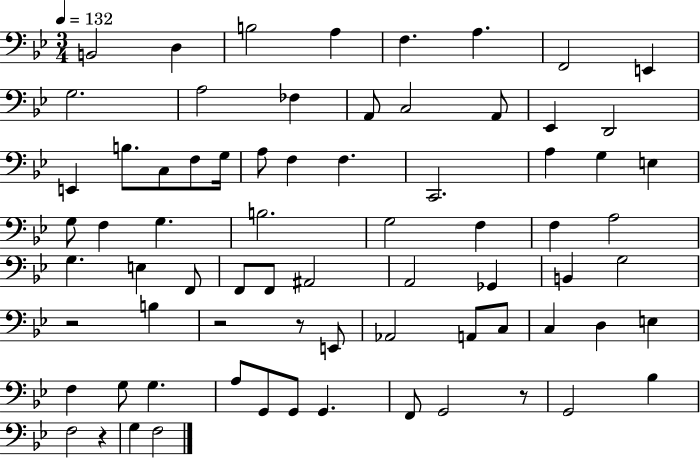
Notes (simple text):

B2/h D3/q B3/h A3/q F3/q. A3/q. F2/h E2/q G3/h. A3/h Fb3/q A2/e C3/h A2/e Eb2/q D2/h E2/q B3/e. C3/e F3/e G3/s A3/e F3/q F3/q. C2/h. A3/q G3/q E3/q G3/e F3/q G3/q. B3/h. G3/h F3/q F3/q A3/h G3/q. E3/q F2/e F2/e F2/e A#2/h A2/h Gb2/q B2/q G3/h R/h B3/q R/h R/e E2/e Ab2/h A2/e C3/e C3/q D3/q E3/q F3/q G3/e G3/q. A3/e G2/e G2/e G2/q. F2/e G2/h R/e G2/h Bb3/q F3/h R/q G3/q F3/h